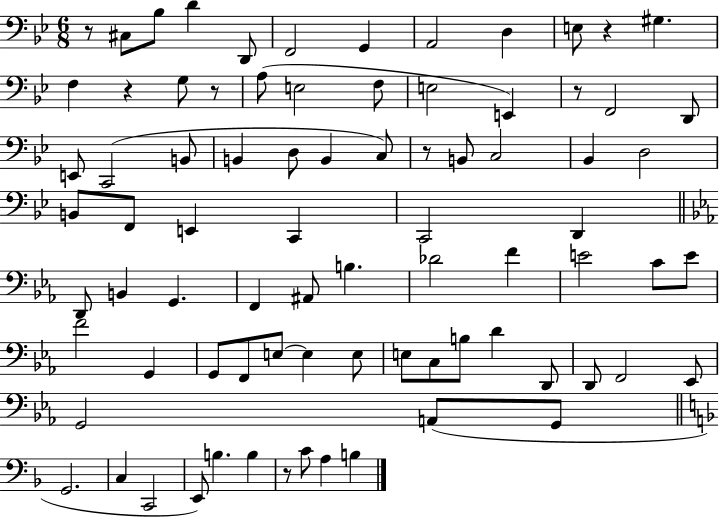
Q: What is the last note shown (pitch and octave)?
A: B3